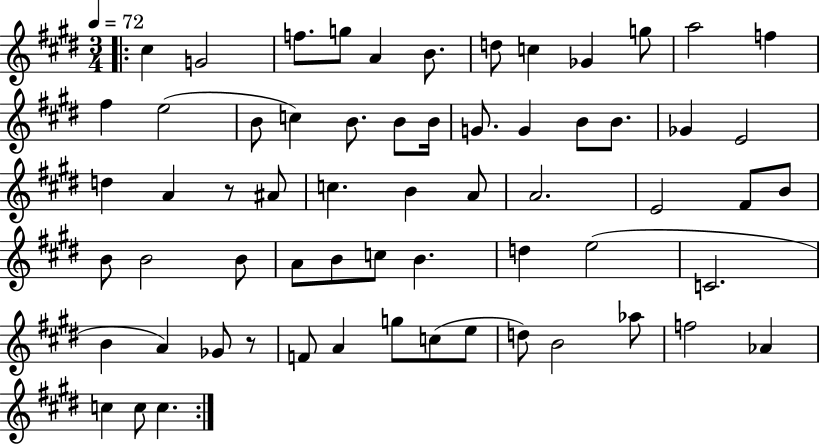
C#5/q G4/h F5/e. G5/e A4/q B4/e. D5/e C5/q Gb4/q G5/e A5/h F5/q F#5/q E5/h B4/e C5/q B4/e. B4/e B4/s G4/e. G4/q B4/e B4/e. Gb4/q E4/h D5/q A4/q R/e A#4/e C5/q. B4/q A4/e A4/h. E4/h F#4/e B4/e B4/e B4/h B4/e A4/e B4/e C5/e B4/q. D5/q E5/h C4/h. B4/q A4/q Gb4/e R/e F4/e A4/q G5/e C5/e E5/e D5/e B4/h Ab5/e F5/h Ab4/q C5/q C5/e C5/q.